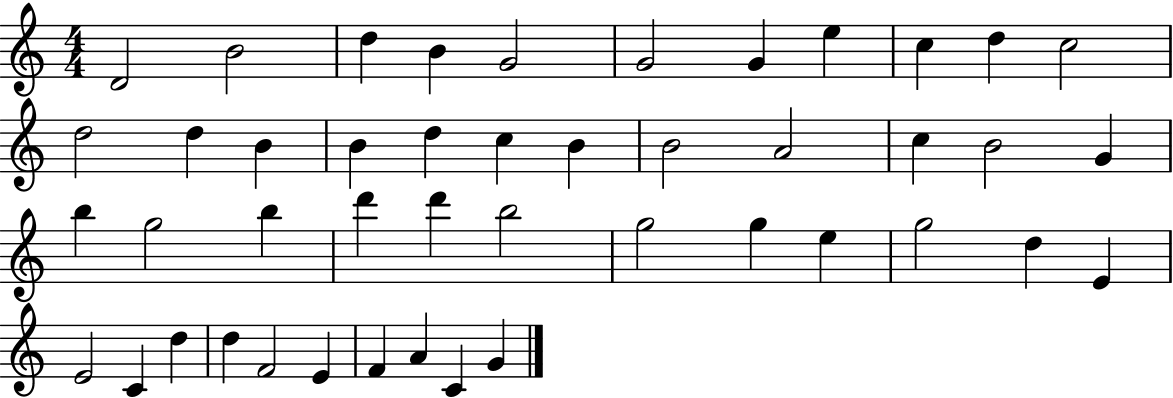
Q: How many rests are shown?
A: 0